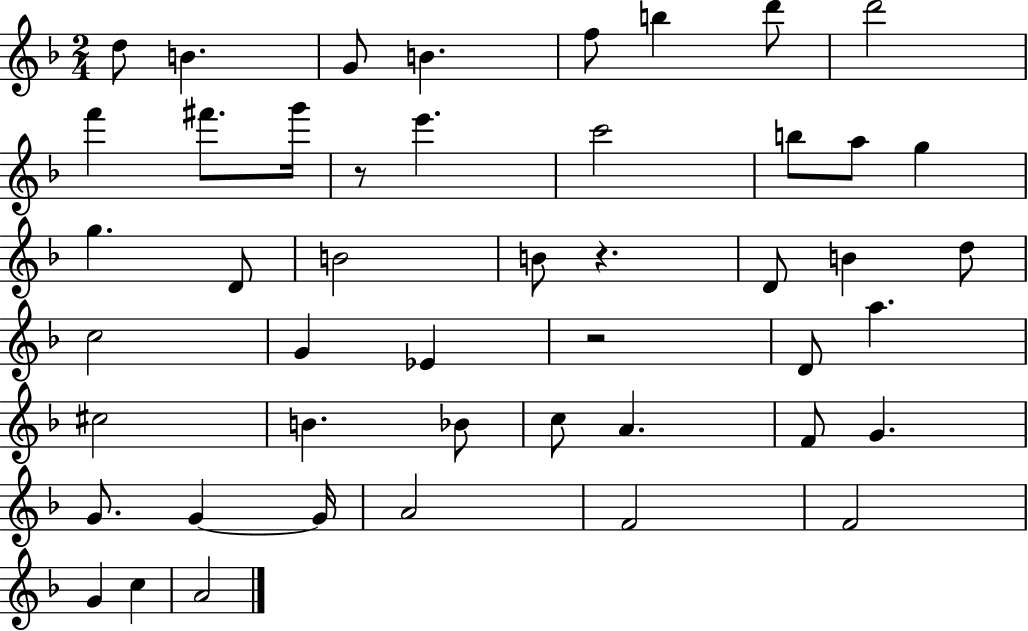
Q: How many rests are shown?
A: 3